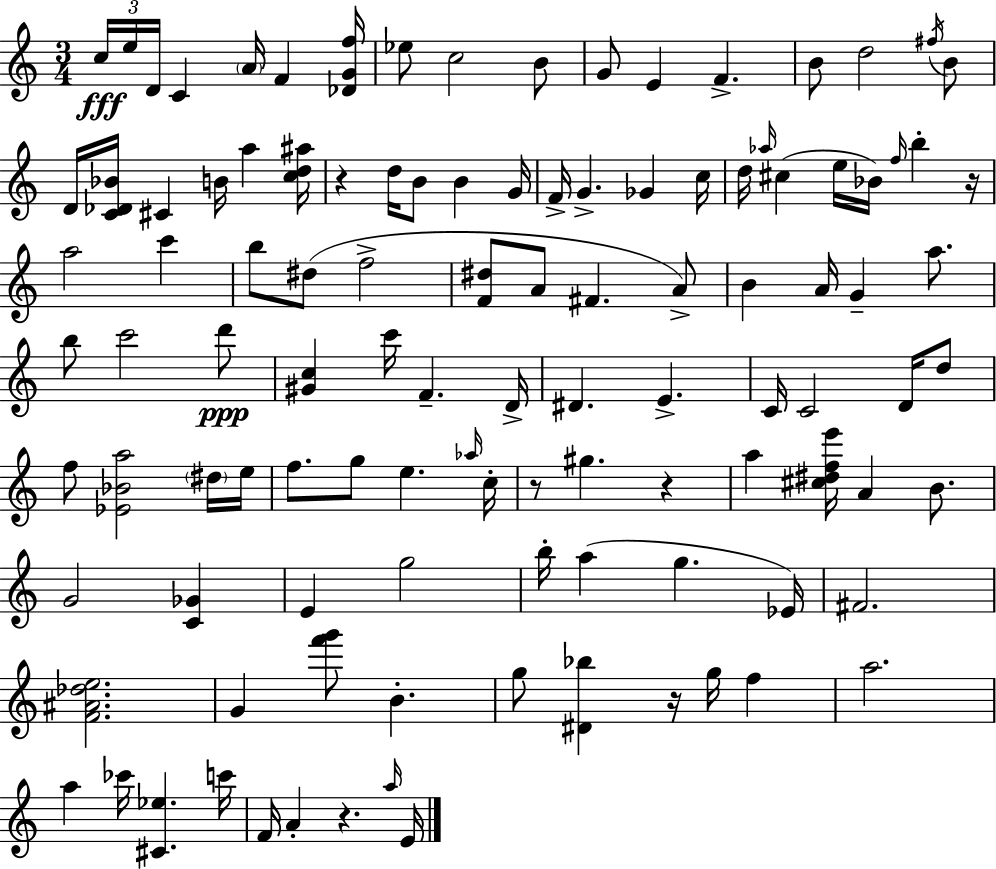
3(C5/s E5/s D4/s) C4/q A4/s F4/q [Db4,G4,F5]/s Eb5/e C5/h B4/e G4/e E4/q F4/q. B4/e D5/h {F#5/s} B4/e D4/s [C4,Db4,Bb4]/s C#4/q B4/s A5/q [C5,D5,A#5]/s R/q D5/s B4/e B4/q G4/s F4/s G4/q. Gb4/q C5/s D5/s {Ab5/s} C#5/q E5/s Bb4/s {F5/s} B5/q R/s A5/h C6/q B5/e D#5/e F5/h [F4,D#5]/e A4/e F#4/q. A4/e B4/q A4/s G4/q A5/e. B5/e C6/h D6/e [G#4,C5]/q C6/s F4/q. D4/s D#4/q. E4/q. C4/s C4/h D4/s D5/e F5/e [Eb4,Bb4,A5]/h D#5/s E5/s F5/e. G5/e E5/q. {Ab5/s} C5/s R/e G#5/q. R/q A5/q [C#5,D#5,F5,E6]/s A4/q B4/e. G4/h [C4,Gb4]/q E4/q G5/h B5/s A5/q G5/q. Eb4/s F#4/h. [F4,A#4,Db5,E5]/h. G4/q [F6,G6]/e B4/q. G5/e [D#4,Bb5]/q R/s G5/s F5/q A5/h. A5/q Cb6/s [C#4,Eb5]/q. C6/s F4/s A4/q R/q. {A5/s} E4/s